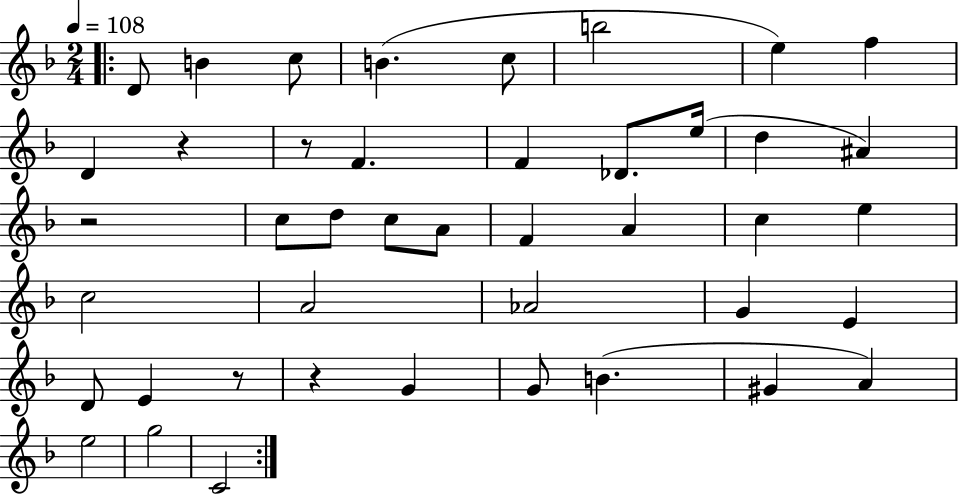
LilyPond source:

{
  \clef treble
  \numericTimeSignature
  \time 2/4
  \key f \major
  \tempo 4 = 108
  \repeat volta 2 { \bar ".|:" d'8 b'4 c''8 | b'4.( c''8 | b''2 | e''4) f''4 | \break d'4 r4 | r8 f'4. | f'4 des'8. e''16( | d''4 ais'4) | \break r2 | c''8 d''8 c''8 a'8 | f'4 a'4 | c''4 e''4 | \break c''2 | a'2 | aes'2 | g'4 e'4 | \break d'8 e'4 r8 | r4 g'4 | g'8 b'4.( | gis'4 a'4) | \break e''2 | g''2 | c'2 | }
}